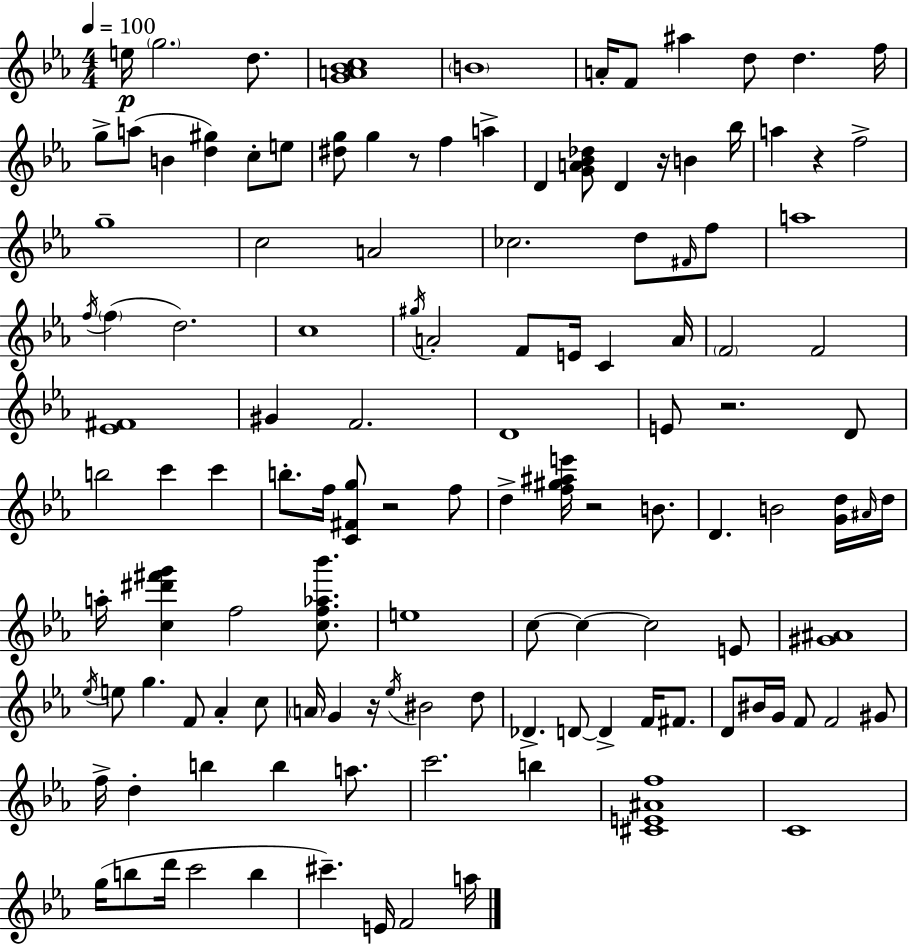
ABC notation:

X:1
T:
M:4/4
L:1/8
Q:1/4=100
K:Cm
!p!=e/2 g6 d3/2 | [G=ABc]8 | =B8 | .=A/2 F ^a2 d d3 f/2 |
!accent!g (=a =B2 [d^g]2) .c =e | [^dg] g2 z f2 !accent!=a2 | D2 [G=AB_d] =D2 z/2 =B2 _b/2 | =a2 z2 !accent!f4 |
!tenuto!g8 | c4 =A4 | _c6 d {^F/2} =f | =a8 |
{/f/2} (f2 d6) | c8 | {/^g/2} .=A4 F =E/2 C2 =A/2 | F4 F4 |
[E^F]8 | ^G2 F6 | D8 | =E z6 D |
=b4 c'2 c'2 | .=b3/2 f/2 [C^Fg] z4 =f | !accent!d2 [f^g^a=e']/2 z4 =B3/2 | D3 =B4 [Gd]/2 {^A/2} d/2 |
.=a/2 [c^d'^f'g']2 =f4 [c=f_ab']3/2 | =e8 | c- c2- c4 =E | [^G^A]8 |
{/e/2} =e g3 F .A2 c | =A/2 G2 z/2 {/e/2} ^B4 d | !accent!_D3 =D- !accent!=D2 F/2 ^F3/2 | D ^B/2 G/2 F F4 ^G |
!accent!f/2 .d2 =b2 =b2 =a3/2 | c'6 =b2 | [^C=E^Af]8 | C8 |
(g/2 =b d'/2 c'4 =b2 | !tenuto!^c'3) =E/2 F4 =a/2 |]